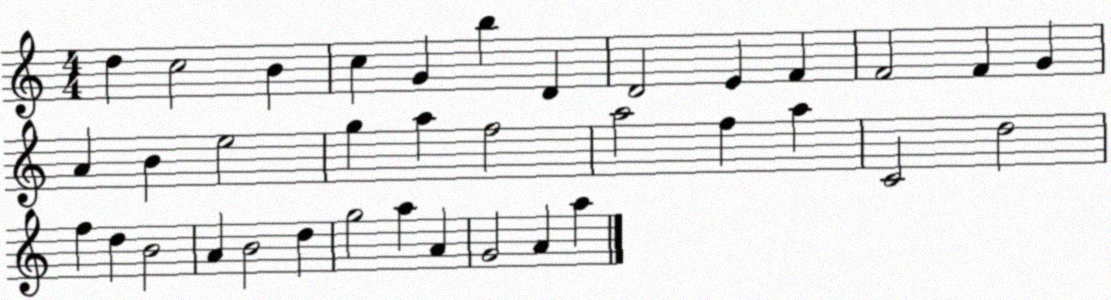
X:1
T:
M:4/4
L:1/8
K:C
d2 c4 B2 | c2 G2 b2 D2 | D4 E2 F2 | F4 F2 G2 |
A2 B2 e4 | g2 a2 f4 | a4 f2 a2 | C4 d4 |
f2 d2 B4 | A2 B4 d2 | g4 a2 A2 | G4 A2 a2 |]